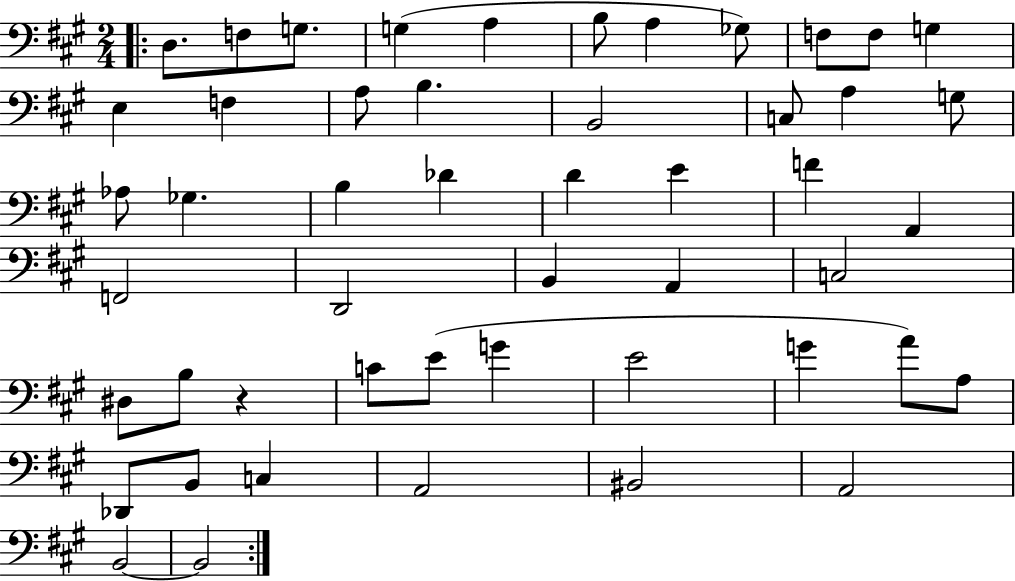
{
  \clef bass
  \numericTimeSignature
  \time 2/4
  \key a \major
  \repeat volta 2 { \bar ".|:" d8. f8 g8. | g4( a4 | b8 a4 ges8) | f8 f8 g4 | \break e4 f4 | a8 b4. | b,2 | c8 a4 g8 | \break aes8 ges4. | b4 des'4 | d'4 e'4 | f'4 a,4 | \break f,2 | d,2 | b,4 a,4 | c2 | \break dis8 b8 r4 | c'8 e'8( g'4 | e'2 | g'4 a'8) a8 | \break des,8 b,8 c4 | a,2 | bis,2 | a,2 | \break b,2~ | b,2 | }
}